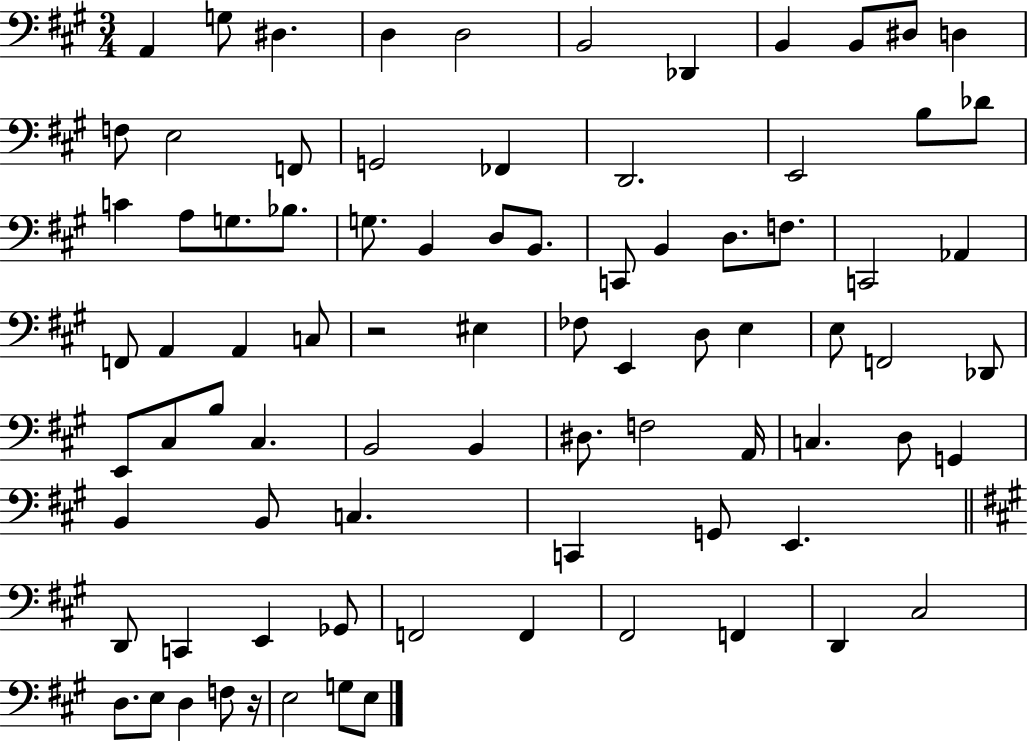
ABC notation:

X:1
T:
M:3/4
L:1/8
K:A clef=bass
A,,2 =G, ^D,3 | D,2 D,4 | B,,4 _D,,2 | B,,2 B,, ^D, =D,2 |
=F, E,4 =F,, | =G,,4 _F,,2 | D,,6 | E,,4 B, _D |
=C2 A, =G,3/2 _B,3/2 | =G,3/2 B,,2 D, B,,3/2 | =C,, B,,2 D,3/2 =F,3/2 | =C,,4 _A,,2 |
=F,, A,,2 A,,2 =C, | z4 ^E,2 | _F, E,,2 D, E,2 | E, =F,,4 _D,, |
E,, C, B, C,3 | B,,4 B,,2 | ^D,3/2 =F,4 A,,/2 | =C,3 D, =G,,2 |
B,,2 B,, =C,3 | =C,,2 =G,, E,,3 ||
K:A clef=bass
D,, =C,,2 E,,2 _G,, | =F,,4 =F,,2 | F,,4 =F,,2 | D,,2 C,4 |
D,3/2 E, D,2 =F, z/2 | E,4 =G, E, |]